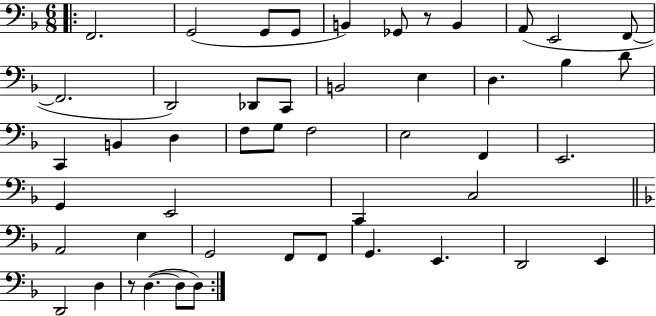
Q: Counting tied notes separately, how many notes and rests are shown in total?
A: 48